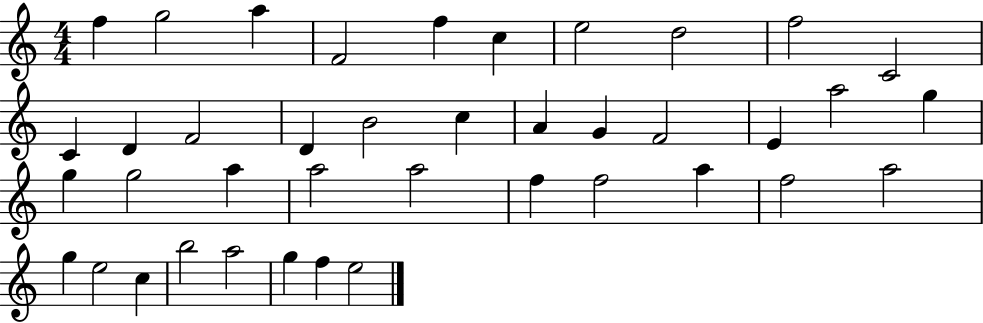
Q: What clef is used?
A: treble